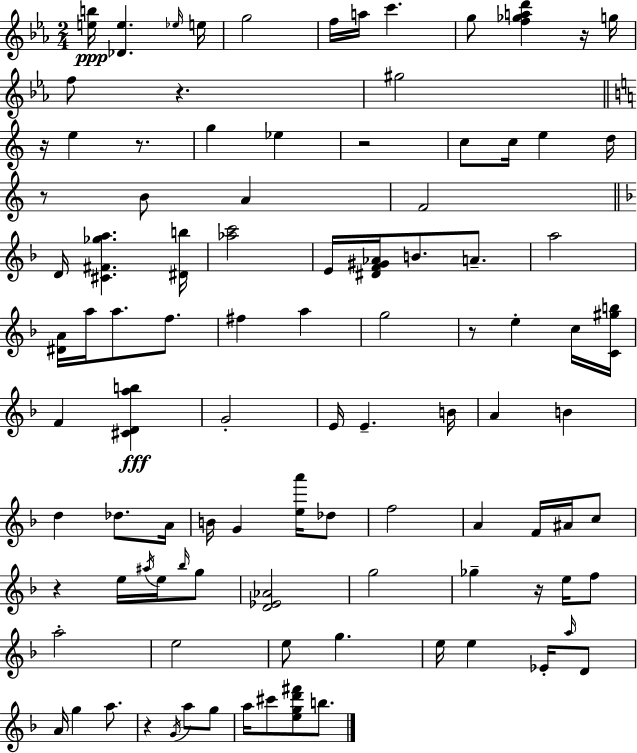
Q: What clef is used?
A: treble